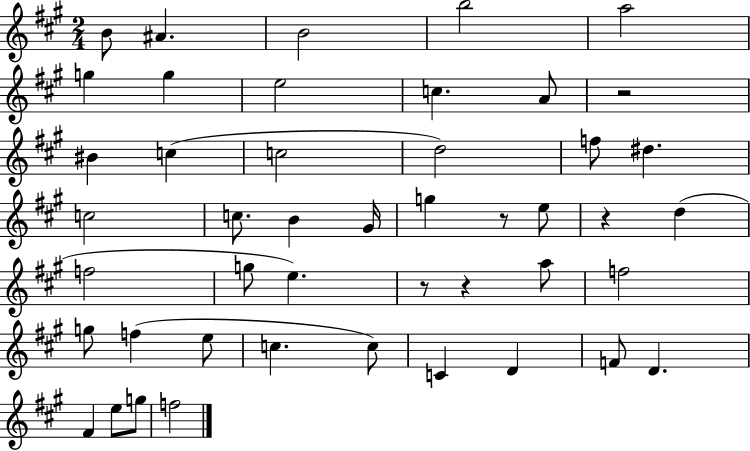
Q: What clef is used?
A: treble